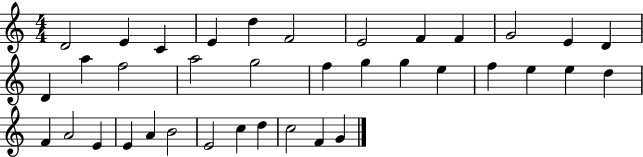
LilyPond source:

{
  \clef treble
  \numericTimeSignature
  \time 4/4
  \key c \major
  d'2 e'4 c'4 | e'4 d''4 f'2 | e'2 f'4 f'4 | g'2 e'4 d'4 | \break d'4 a''4 f''2 | a''2 g''2 | f''4 g''4 g''4 e''4 | f''4 e''4 e''4 d''4 | \break f'4 a'2 e'4 | e'4 a'4 b'2 | e'2 c''4 d''4 | c''2 f'4 g'4 | \break \bar "|."
}